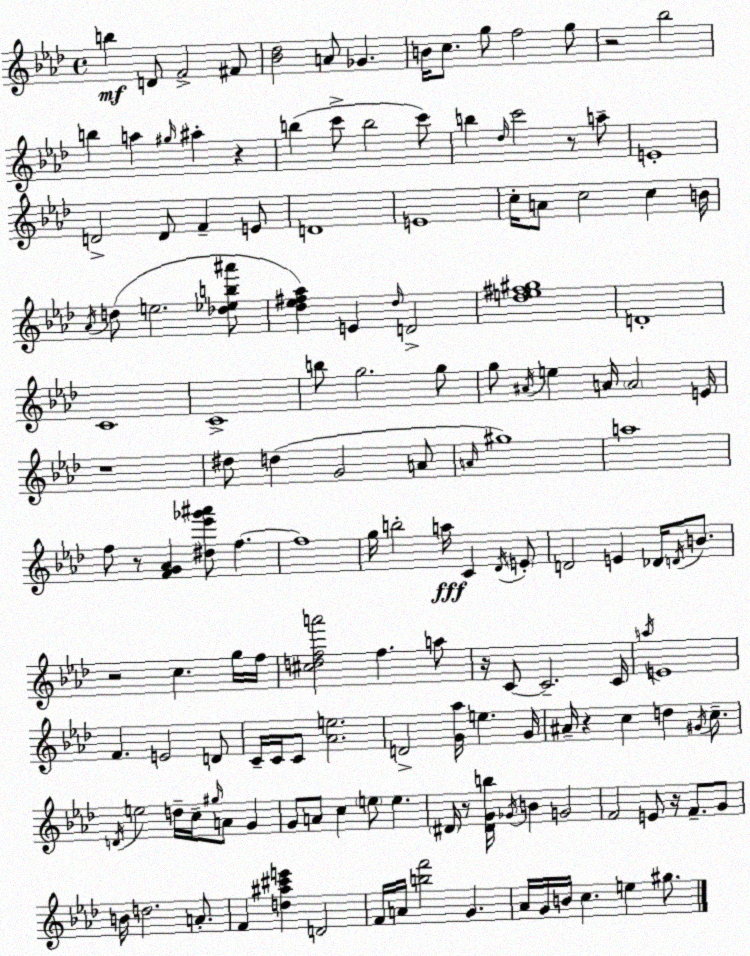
X:1
T:
M:C
L:1/8
K:Ab
!mf!=b2 =D !accent!F4 ^F | [Bd]4 =A _G3 | =B/2 c3/2 g f4 g | z4 b4 |
=b2 =a2 {^g/2} .^a2 z2 | (=b2 !accent!c' =b4 c') | =b2 {d/2} c'4 z !tenuto!=a | .=E8 |
!accent!=D4 =D !tenuto!F2 =E | =D8 | =E8 | .c/2 =A c4 c2 =B/2 |
{/A/2} (=d =e6 [_d_e=b^a'] | [de^fa]2) =E2 {d/2} !accent!=D4 | [d=e^f^g]8 | .=D8 |
C8 | !accent!C8 | =b g6 g | g {/^A/2} =e2 =A/2 =A4 =E/2 |
z8 | ^d (=d2 G4 =A | {=A/2} ^g8) | =a8 |
f z [FGA]2 [^de'_g'^a'] f3- | f8 | g/2 .=b4 !fff!=a/2 C2 {/D/2} .=E | =D4 =E2 _D/2 {/=D/2} =B3/2 |
z4 c3 g/2 f/2 | [^c=df=a']4 f3 =a | z/2 C- !tenuto!C6 C/2 | {/=a/2} =E8 |
F3 =E4 =D | !tenuto!C/2 C/2 C [A=e]6 | !accent!=D4 [Ga]/2 =e3 G/2 | !tenuto!^A/2 z2 c2 =d2 {/^G/2} !tenuto!c3/2 |
{/=D/2} =e4 !tenuto!=d/2 !tenuto!c/2 {^g/2} =A =G2 | G =A c2 =e =e3 | ^D/2 z [^DG=b]/2 {/_G/2} =B2 =G4 | F4 =E z/2 !tenuto!F3/2 G |
=B/2 =d6 .=A3/2 | F2 [=d^a^c'=e']2 =D4 | F/2 =A/2 [=bf']4 G3 | A/2 G/2 =B/2 c3 =e2 ^g3/2 |]